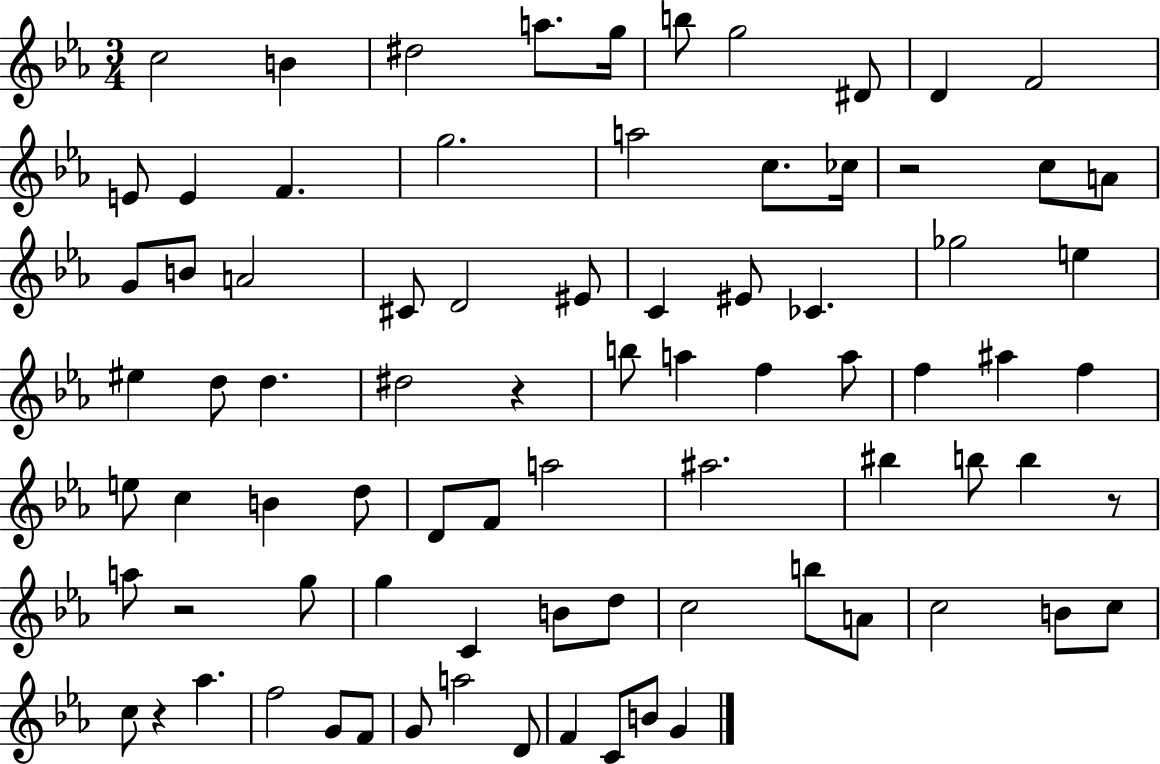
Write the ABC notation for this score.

X:1
T:
M:3/4
L:1/8
K:Eb
c4 =B2 | ^d4 =a3/2 g/2 | =b g4 ^D | D2 F4 |
=E =E2 F3 | g6 | =a4 c3/2 _c/2 | z4 c =A |
G =B =A4 | ^C D4 ^E | C2 ^E _C3 | _g4 =e2 |
^e2 d d3 | ^d4 z2 | =b =a2 f2 =a | f2 ^a2 f2 |
=e c2 =B2 d | D F =a4 | ^a6 | ^b2 =b =b2 z |
=a z4 g | g2 C2 =B d | c4 =b =A | c4 =B c |
c z2 a3 | f4 G F | G =a4 D | F2 C =B G2 |]